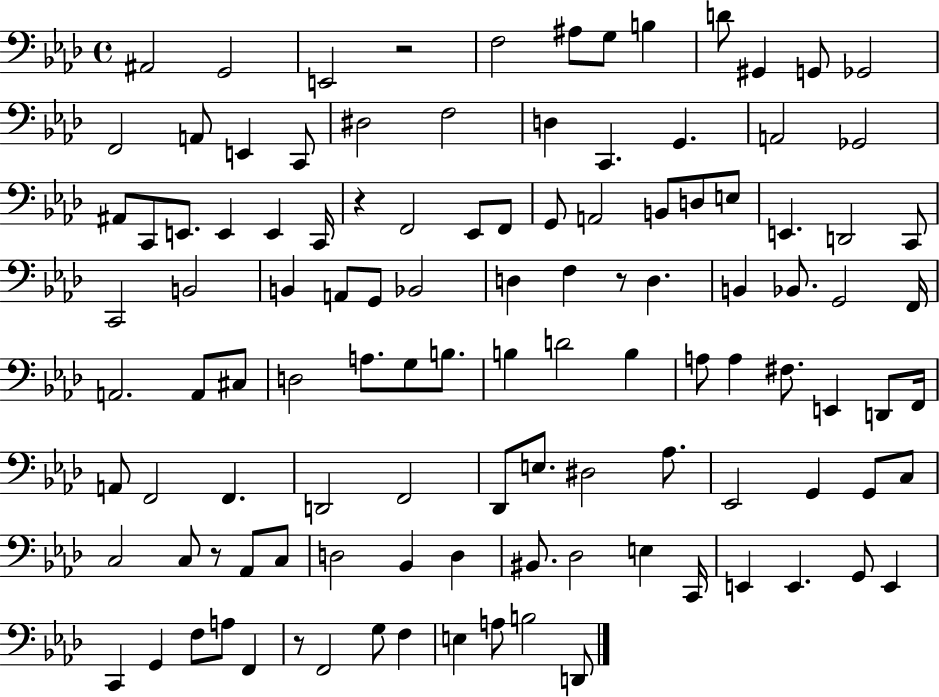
{
  \clef bass
  \time 4/4
  \defaultTimeSignature
  \key aes \major
  ais,2 g,2 | e,2 r2 | f2 ais8 g8 b4 | d'8 gis,4 g,8 ges,2 | \break f,2 a,8 e,4 c,8 | dis2 f2 | d4 c,4. g,4. | a,2 ges,2 | \break ais,8 c,8 e,8. e,4 e,4 c,16 | r4 f,2 ees,8 f,8 | g,8 a,2 b,8 d8 e8 | e,4. d,2 c,8 | \break c,2 b,2 | b,4 a,8 g,8 bes,2 | d4 f4 r8 d4. | b,4 bes,8. g,2 f,16 | \break a,2. a,8 cis8 | d2 a8. g8 b8. | b4 d'2 b4 | a8 a4 fis8. e,4 d,8 f,16 | \break a,8 f,2 f,4. | d,2 f,2 | des,8 e8. dis2 aes8. | ees,2 g,4 g,8 c8 | \break c2 c8 r8 aes,8 c8 | d2 bes,4 d4 | bis,8. des2 e4 c,16 | e,4 e,4. g,8 e,4 | \break c,4 g,4 f8 a8 f,4 | r8 f,2 g8 f4 | e4 a8 b2 d,8 | \bar "|."
}